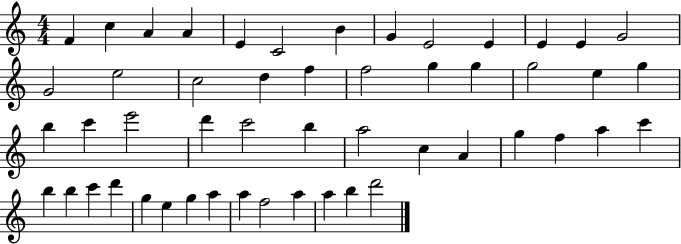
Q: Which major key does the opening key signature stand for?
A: C major